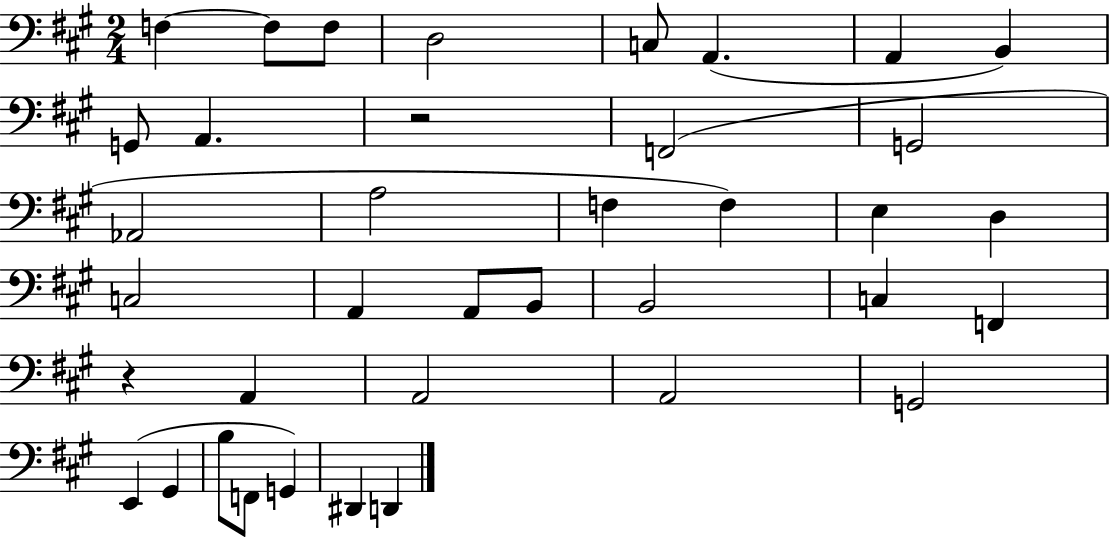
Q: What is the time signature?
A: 2/4